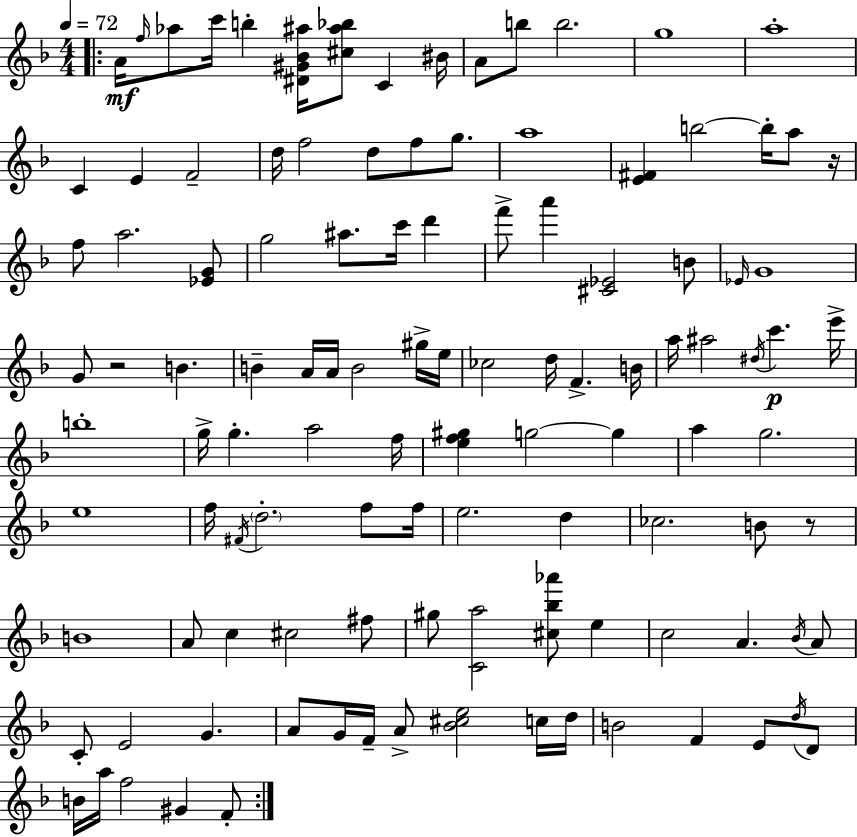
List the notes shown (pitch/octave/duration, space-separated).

A4/s {F5/s} Ab5/e C6/s B5/q [D#4,G#4,Bb4,A#5]/s [C#5,A#5,Bb5]/e C4/q B#4/s A4/e B5/e B5/h. G5/w A5/w C4/q E4/q F4/h D5/s F5/h D5/e F5/e G5/e. A5/w [E4,F#4]/q B5/h B5/s A5/e R/s F5/e A5/h. [Eb4,G4]/e G5/h A#5/e. C6/s D6/q F6/e A6/q [C#4,Eb4]/h B4/e {Eb4/s} G4/w G4/e R/h B4/q. B4/q A4/s A4/s B4/h G#5/s E5/s Cb5/h D5/s F4/q. B4/s A5/s A#5/h {D#5/s} C6/q. E6/s B5/w G5/s G5/q. A5/h F5/s [E5,F5,G#5]/q G5/h G5/q A5/q G5/h. E5/w F5/s {F#4/s} D5/h. F5/e F5/s E5/h. D5/q Cb5/h. B4/e R/e B4/w A4/e C5/q C#5/h F#5/e G#5/e [C4,A5]/h [C#5,Bb5,Ab6]/e E5/q C5/h A4/q. {Bb4/s} A4/e C4/e E4/h G4/q. A4/e G4/s F4/s A4/e [Bb4,C#5,E5]/h C5/s D5/s B4/h F4/q E4/e {D5/s} D4/e B4/s A5/s F5/h G#4/q F4/e